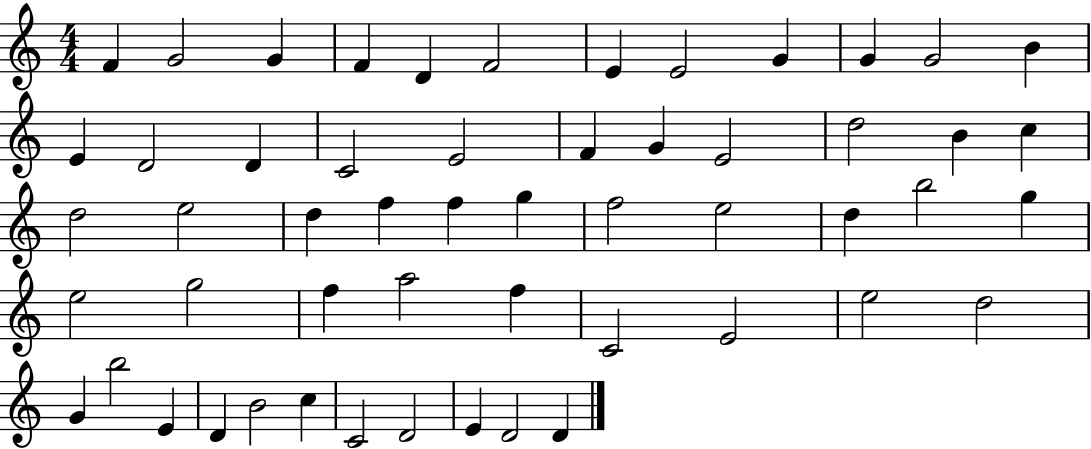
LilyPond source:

{
  \clef treble
  \numericTimeSignature
  \time 4/4
  \key c \major
  f'4 g'2 g'4 | f'4 d'4 f'2 | e'4 e'2 g'4 | g'4 g'2 b'4 | \break e'4 d'2 d'4 | c'2 e'2 | f'4 g'4 e'2 | d''2 b'4 c''4 | \break d''2 e''2 | d''4 f''4 f''4 g''4 | f''2 e''2 | d''4 b''2 g''4 | \break e''2 g''2 | f''4 a''2 f''4 | c'2 e'2 | e''2 d''2 | \break g'4 b''2 e'4 | d'4 b'2 c''4 | c'2 d'2 | e'4 d'2 d'4 | \break \bar "|."
}